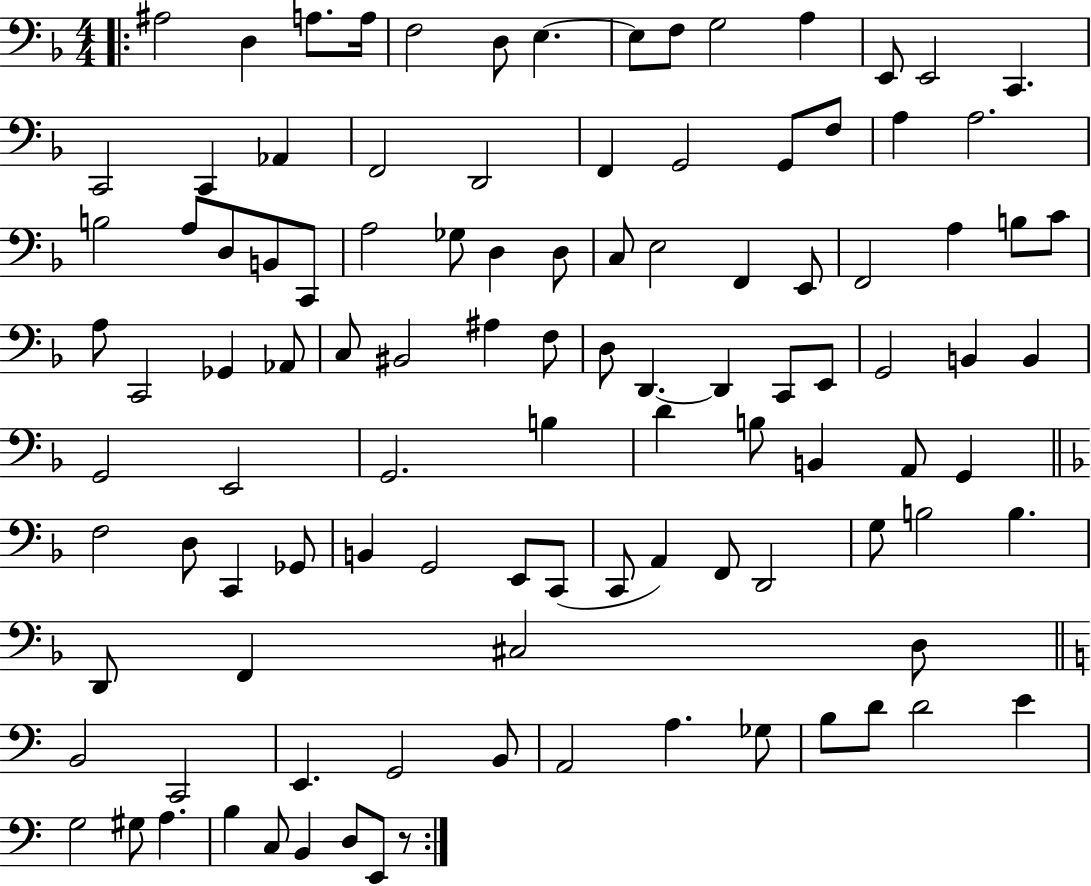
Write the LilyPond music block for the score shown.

{
  \clef bass
  \numericTimeSignature
  \time 4/4
  \key f \major
  \repeat volta 2 { \bar ".|:" ais2 d4 a8. a16 | f2 d8 e4.~ | e8 f8 g2 a4 | e,8 e,2 c,4. | \break c,2 c,4 aes,4 | f,2 d,2 | f,4 g,2 g,8 f8 | a4 a2. | \break b2 a8 d8 b,8 c,8 | a2 ges8 d4 d8 | c8 e2 f,4 e,8 | f,2 a4 b8 c'8 | \break a8 c,2 ges,4 aes,8 | c8 bis,2 ais4 f8 | d8 d,4.~ d,4 c,8 e,8 | g,2 b,4 b,4 | \break g,2 e,2 | g,2. b4 | d'4 b8 b,4 a,8 g,4 | \bar "||" \break \key d \minor f2 d8 c,4 ges,8 | b,4 g,2 e,8 c,8( | c,8 a,4) f,8 d,2 | g8 b2 b4. | \break d,8 f,4 cis2 d8 | \bar "||" \break \key c \major b,2 c,2 | e,4. g,2 b,8 | a,2 a4. ges8 | b8 d'8 d'2 e'4 | \break g2 gis8 a4. | b4 c8 b,4 d8 e,8 r8 | }
}